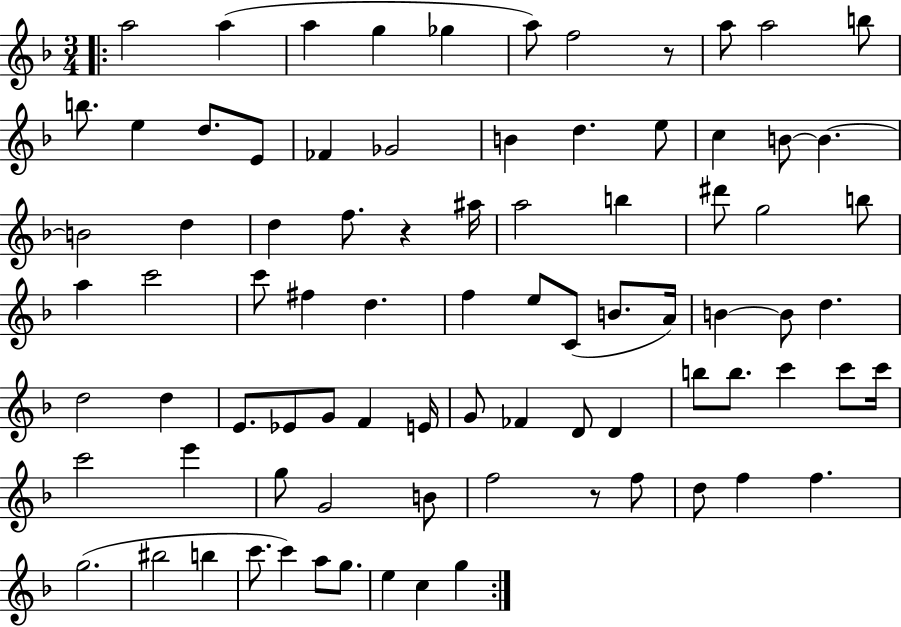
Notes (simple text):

A5/h A5/q A5/q G5/q Gb5/q A5/e F5/h R/e A5/e A5/h B5/e B5/e. E5/q D5/e. E4/e Fb4/q Gb4/h B4/q D5/q. E5/e C5/q B4/e B4/q. B4/h D5/q D5/q F5/e. R/q A#5/s A5/h B5/q D#6/e G5/h B5/e A5/q C6/h C6/e F#5/q D5/q. F5/q E5/e C4/e B4/e. A4/s B4/q B4/e D5/q. D5/h D5/q E4/e. Eb4/e G4/e F4/q E4/s G4/e Fb4/q D4/e D4/q B5/e B5/e. C6/q C6/e C6/s C6/h E6/q G5/e G4/h B4/e F5/h R/e F5/e D5/e F5/q F5/q. G5/h. B#5/h B5/q C6/e. C6/q A5/e G5/e. E5/q C5/q G5/q